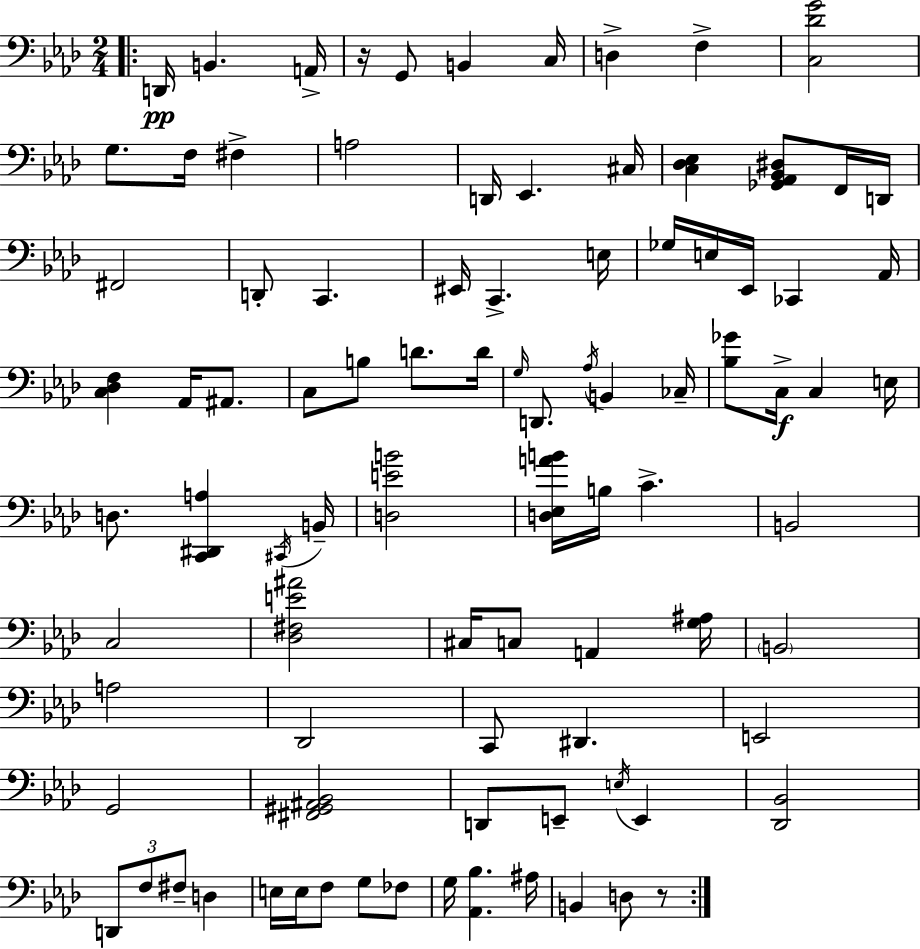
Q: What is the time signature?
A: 2/4